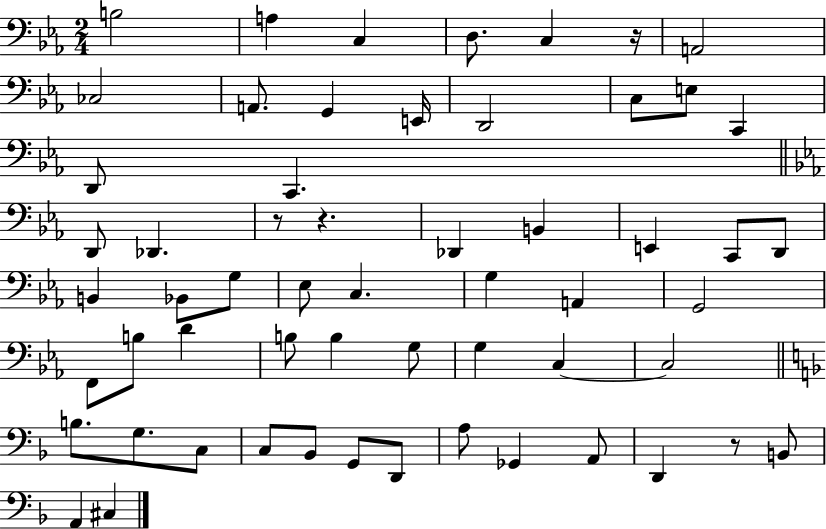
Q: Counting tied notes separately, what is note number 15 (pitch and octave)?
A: D2